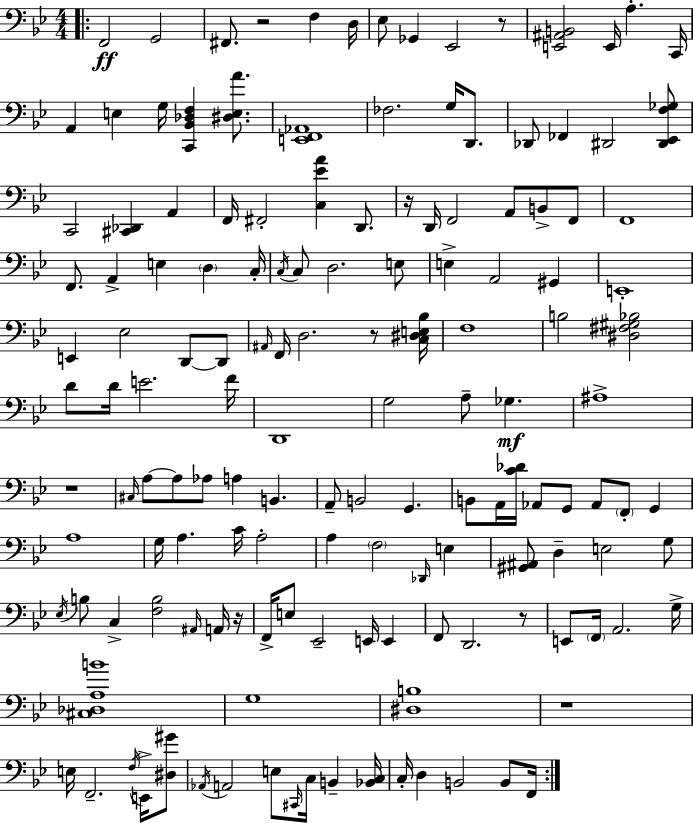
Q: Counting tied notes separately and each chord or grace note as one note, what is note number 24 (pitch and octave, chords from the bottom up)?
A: D#2